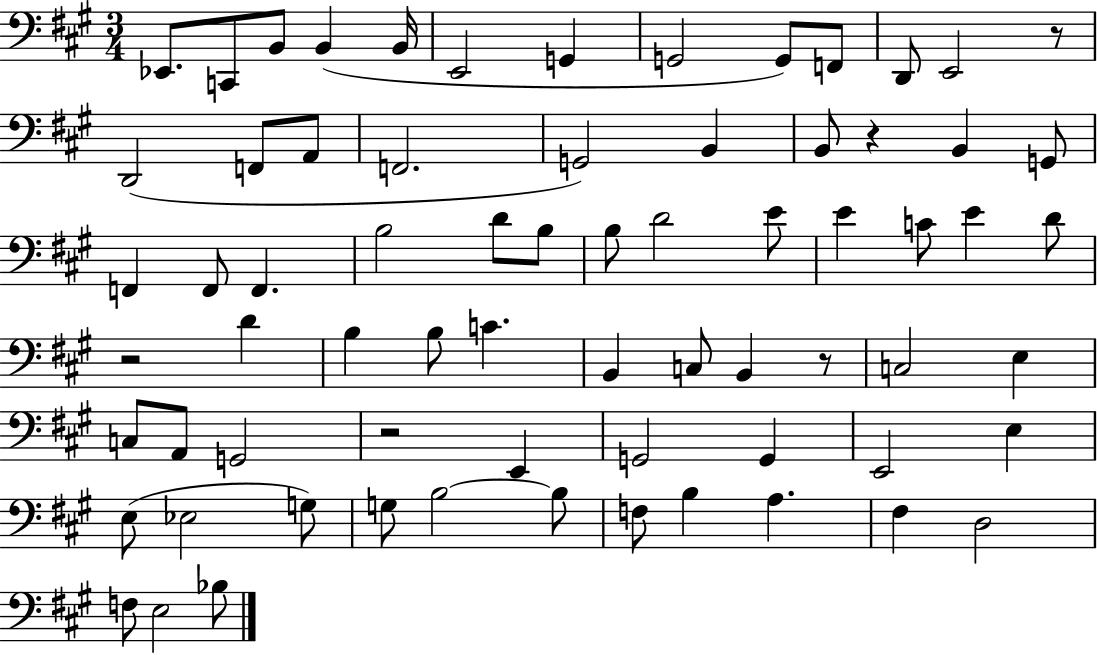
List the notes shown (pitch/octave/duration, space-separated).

Eb2/e. C2/e B2/e B2/q B2/s E2/h G2/q G2/h G2/e F2/e D2/e E2/h R/e D2/h F2/e A2/e F2/h. G2/h B2/q B2/e R/q B2/q G2/e F2/q F2/e F2/q. B3/h D4/e B3/e B3/e D4/h E4/e E4/q C4/e E4/q D4/e R/h D4/q B3/q B3/e C4/q. B2/q C3/e B2/q R/e C3/h E3/q C3/e A2/e G2/h R/h E2/q G2/h G2/q E2/h E3/q E3/e Eb3/h G3/e G3/e B3/h B3/e F3/e B3/q A3/q. F#3/q D3/h F3/e E3/h Bb3/e